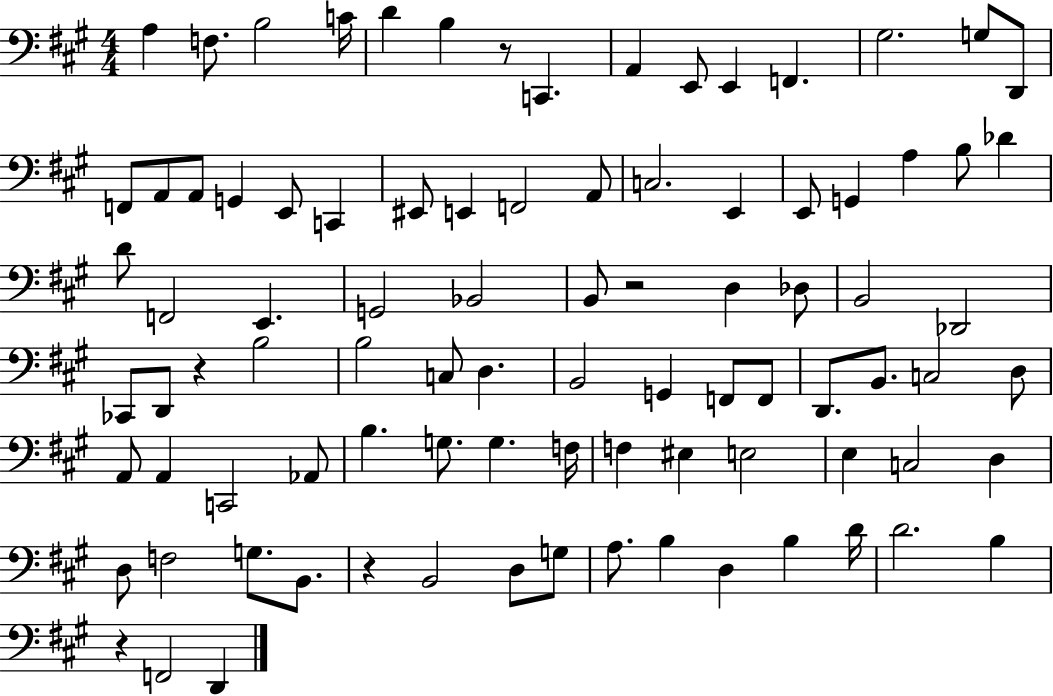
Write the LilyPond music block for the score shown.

{
  \clef bass
  \numericTimeSignature
  \time 4/4
  \key a \major
  a4 f8. b2 c'16 | d'4 b4 r8 c,4. | a,4 e,8 e,4 f,4. | gis2. g8 d,8 | \break f,8 a,8 a,8 g,4 e,8 c,4 | eis,8 e,4 f,2 a,8 | c2. e,4 | e,8 g,4 a4 b8 des'4 | \break d'8 f,2 e,4. | g,2 bes,2 | b,8 r2 d4 des8 | b,2 des,2 | \break ces,8 d,8 r4 b2 | b2 c8 d4. | b,2 g,4 f,8 f,8 | d,8. b,8. c2 d8 | \break a,8 a,4 c,2 aes,8 | b4. g8. g4. f16 | f4 eis4 e2 | e4 c2 d4 | \break d8 f2 g8. b,8. | r4 b,2 d8 g8 | a8. b4 d4 b4 d'16 | d'2. b4 | \break r4 f,2 d,4 | \bar "|."
}